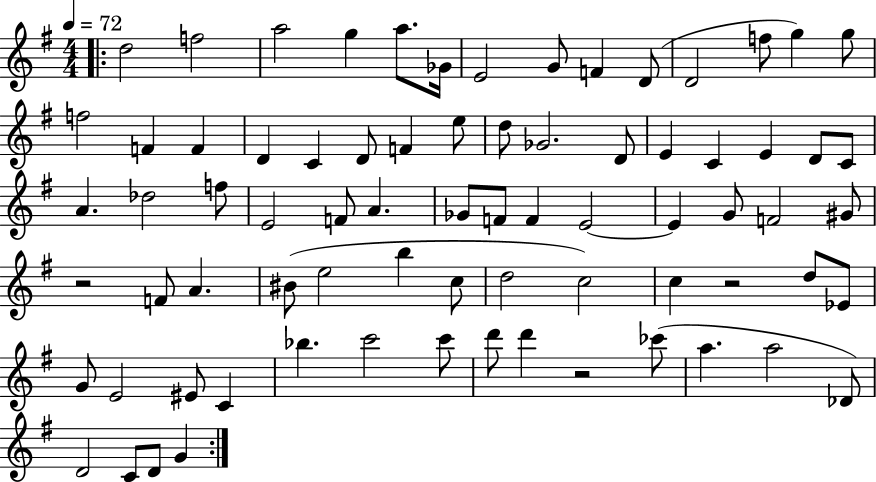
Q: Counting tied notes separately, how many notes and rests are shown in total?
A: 75